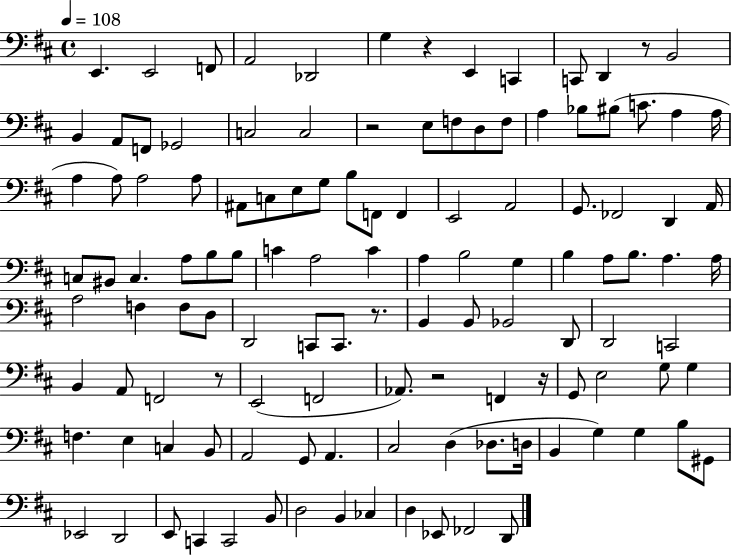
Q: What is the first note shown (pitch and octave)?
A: E2